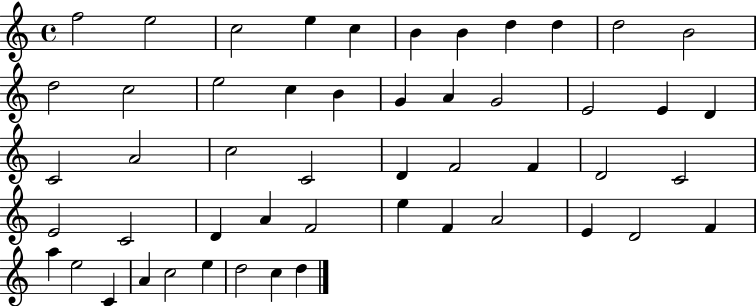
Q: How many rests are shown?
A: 0